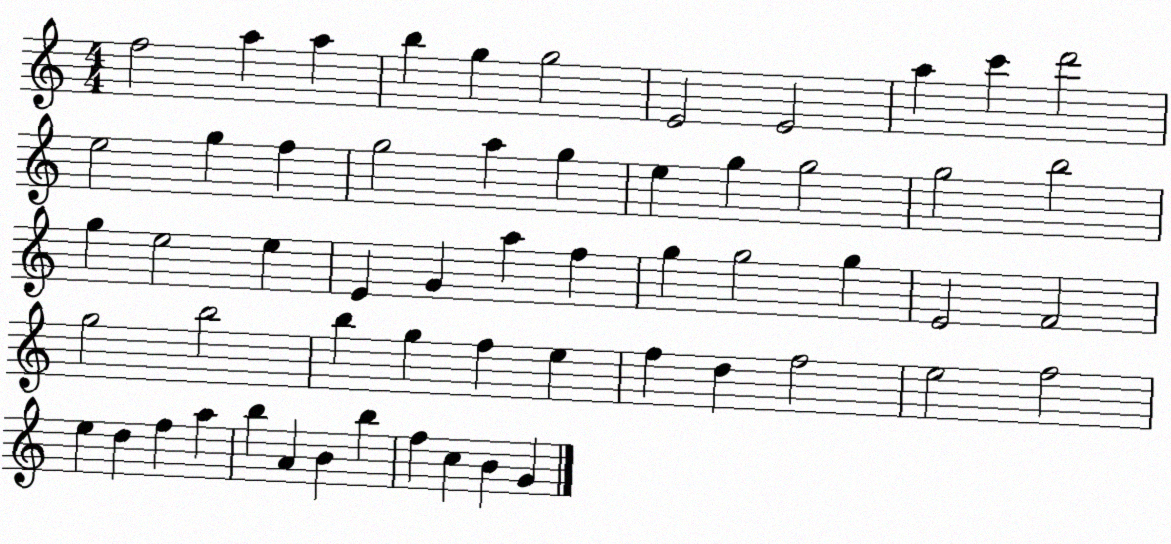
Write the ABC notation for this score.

X:1
T:
M:4/4
L:1/8
K:C
f4 a2 a2 | b2 g2 g4 | E4 E4 | a2 c'2 d'4 |
e4 g2 f2 | g4 a2 g2 | e2 g2 g4 | g4 b4 |
g2 e4 e2 | E2 G2 a2 f2 | g2 g4 g2 | E4 F4 |
g4 b4 | b2 g2 f2 e2 | f2 d2 f4 | e4 f4 |
e2 d2 f2 a2 | b2 A2 B2 b2 | f2 c2 B2 G2 |]